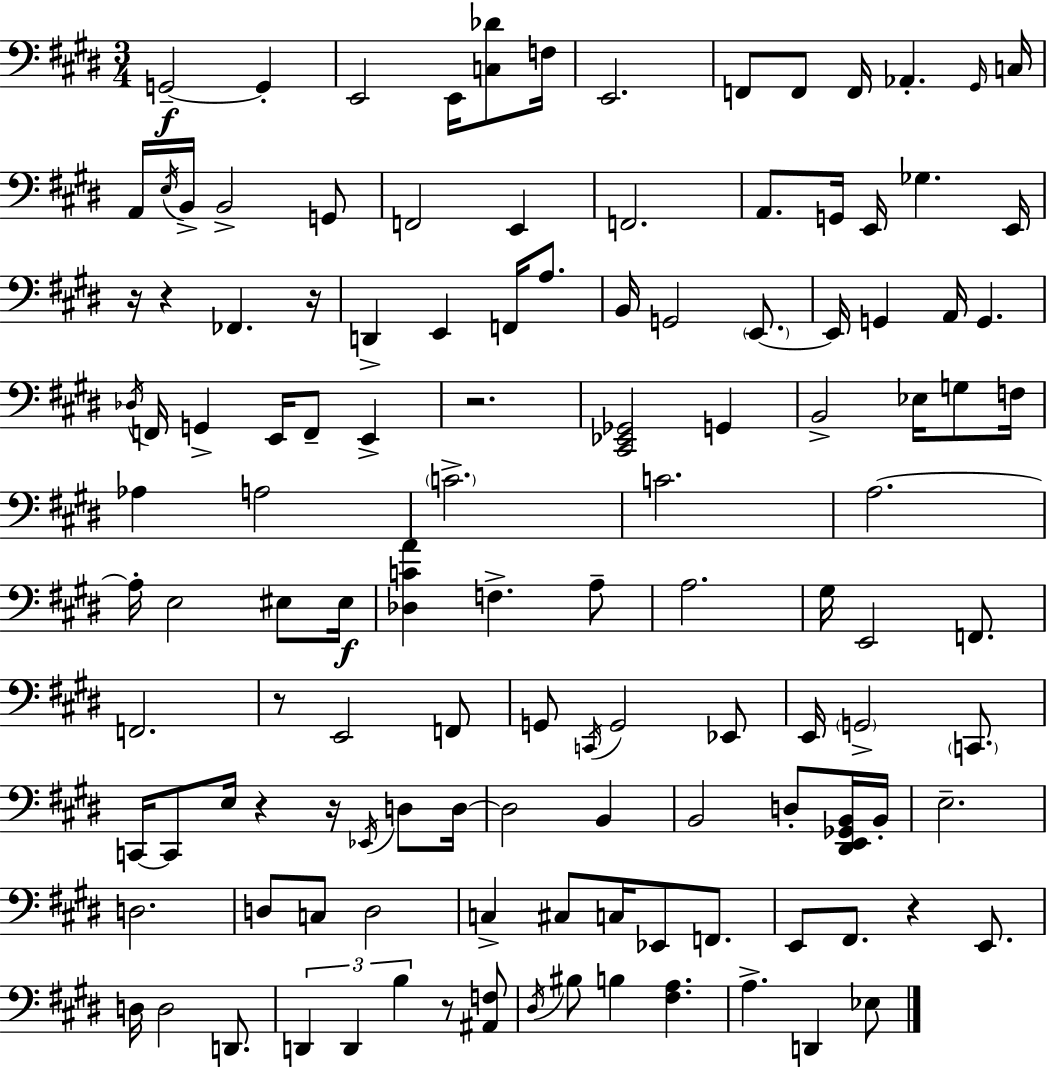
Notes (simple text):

G2/h G2/q E2/h E2/s [C3,Db4]/e F3/s E2/h. F2/e F2/e F2/s Ab2/q. {G#2/s} C3/s A2/s {E3/s} B2/s B2/h G2/e F2/h E2/q F2/h. A2/e. G2/s E2/s Gb3/q. E2/s R/s R/q Fb2/q. R/s D2/q E2/q F2/s A3/e. B2/s G2/h E2/e. E2/s G2/q A2/s G2/q. {Db3/s} F2/s G2/q E2/s F2/e E2/q R/h. [C#2,Eb2,Gb2]/h G2/q B2/h Eb3/s G3/e F3/s Ab3/q A3/h C4/h. C4/h. A3/h. A3/s E3/h E#3/e E#3/s [Db3,C4,A4]/q F3/q. A3/e A3/h. G#3/s E2/h F2/e. F2/h. R/e E2/h F2/e G2/e {C2/s} G2/h Eb2/e E2/s G2/h C2/e. C2/s C2/e E3/s R/q R/s {Eb2/s} D3/e D3/s D3/h B2/q B2/h D3/e [D#2,E2,Gb2,B2]/s B2/s E3/h. D3/h. D3/e C3/e D3/h C3/q C#3/e C3/s Eb2/e F2/e. E2/e F#2/e. R/q E2/e. D3/s D3/h D2/e. 3(D2/q D2/q B3/q) R/e [A#2,F3]/e {D#3/s} B#3/e B3/q [F#3,A3]/q. A3/q. D2/q Eb3/e